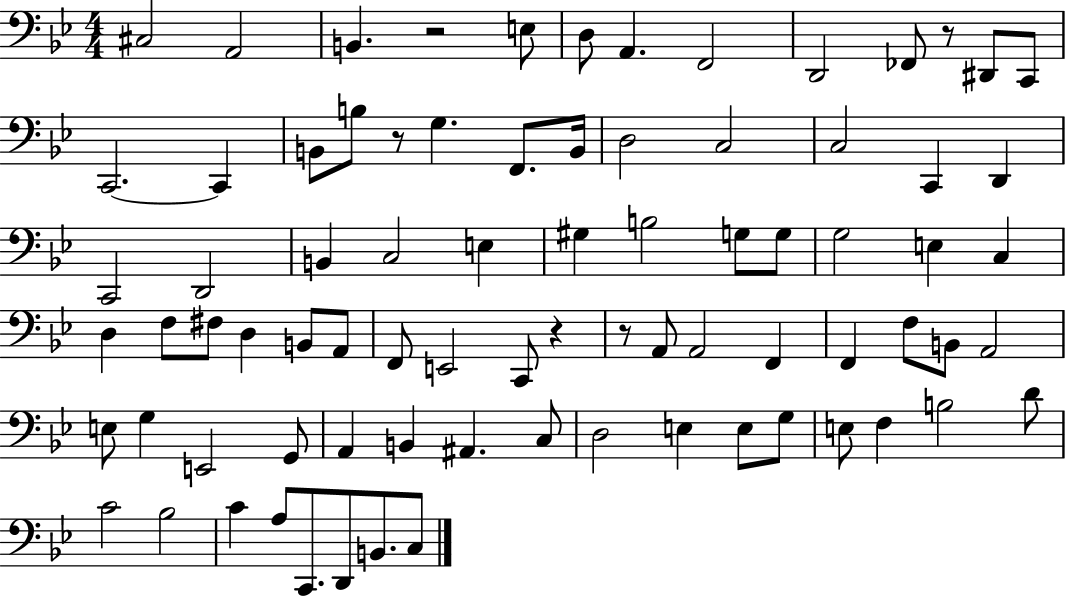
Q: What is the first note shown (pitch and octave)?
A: C#3